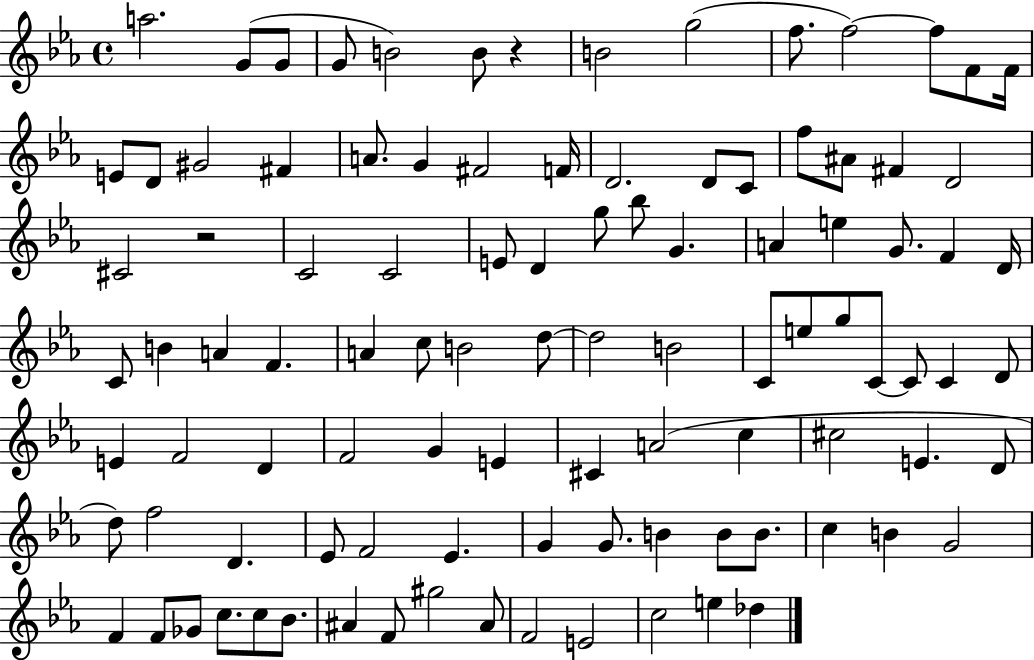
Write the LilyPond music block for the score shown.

{
  \clef treble
  \time 4/4
  \defaultTimeSignature
  \key ees \major
  a''2. g'8( g'8 | g'8 b'2) b'8 r4 | b'2 g''2( | f''8. f''2~) f''8 f'8 f'16 | \break e'8 d'8 gis'2 fis'4 | a'8. g'4 fis'2 f'16 | d'2. d'8 c'8 | f''8 ais'8 fis'4 d'2 | \break cis'2 r2 | c'2 c'2 | e'8 d'4 g''8 bes''8 g'4. | a'4 e''4 g'8. f'4 d'16 | \break c'8 b'4 a'4 f'4. | a'4 c''8 b'2 d''8~ | d''2 b'2 | c'8 e''8 g''8 c'8~ c'8 c'4 d'8 | \break e'4 f'2 d'4 | f'2 g'4 e'4 | cis'4 a'2( c''4 | cis''2 e'4. d'8 | \break d''8) f''2 d'4. | ees'8 f'2 ees'4. | g'4 g'8. b'4 b'8 b'8. | c''4 b'4 g'2 | \break f'4 f'8 ges'8 c''8. c''8 bes'8. | ais'4 f'8 gis''2 ais'8 | f'2 e'2 | c''2 e''4 des''4 | \break \bar "|."
}